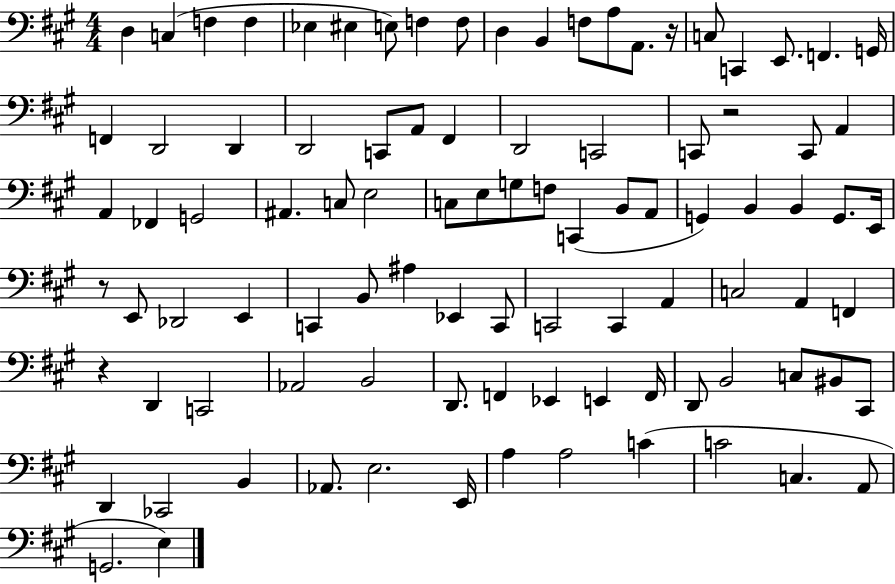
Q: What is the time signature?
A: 4/4